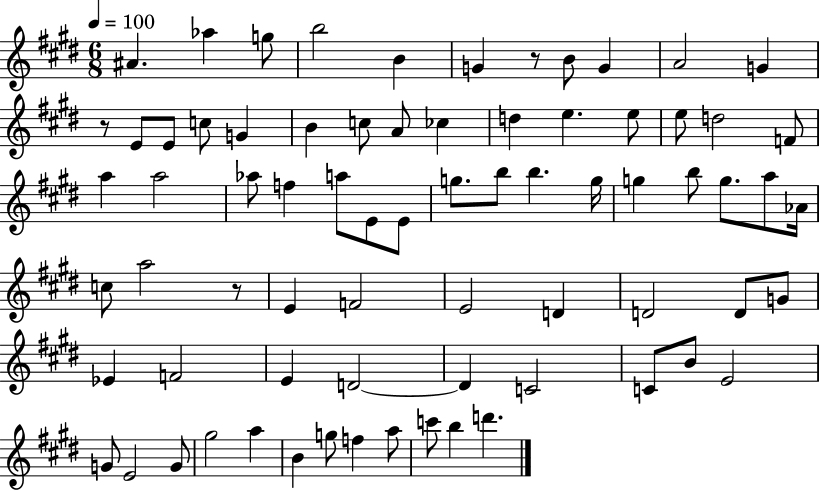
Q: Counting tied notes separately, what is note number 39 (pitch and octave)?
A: A5